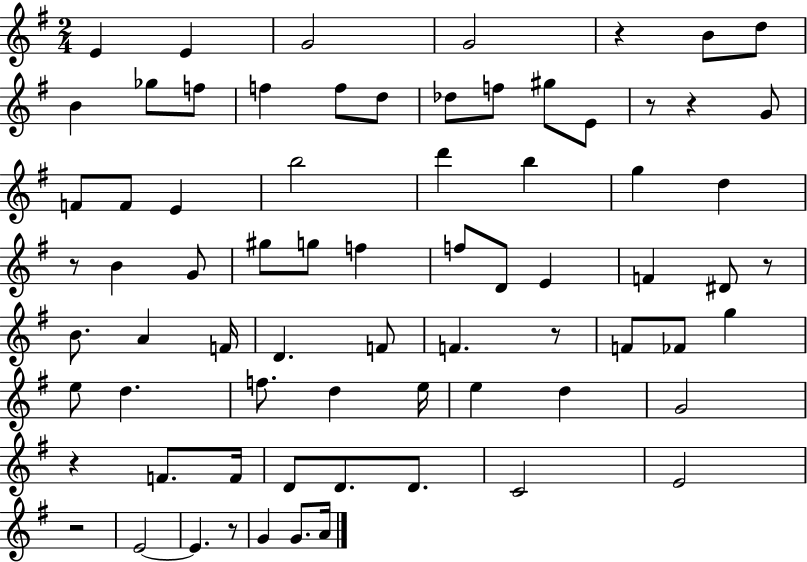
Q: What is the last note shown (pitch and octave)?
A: A4